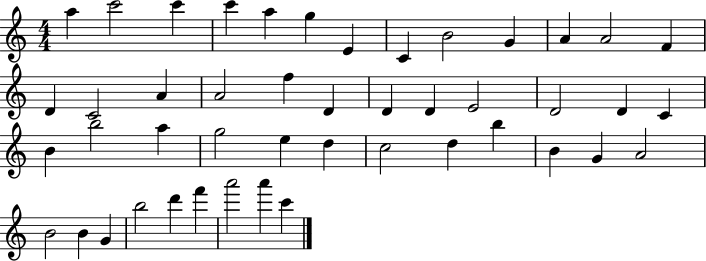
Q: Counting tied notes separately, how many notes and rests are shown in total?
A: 46